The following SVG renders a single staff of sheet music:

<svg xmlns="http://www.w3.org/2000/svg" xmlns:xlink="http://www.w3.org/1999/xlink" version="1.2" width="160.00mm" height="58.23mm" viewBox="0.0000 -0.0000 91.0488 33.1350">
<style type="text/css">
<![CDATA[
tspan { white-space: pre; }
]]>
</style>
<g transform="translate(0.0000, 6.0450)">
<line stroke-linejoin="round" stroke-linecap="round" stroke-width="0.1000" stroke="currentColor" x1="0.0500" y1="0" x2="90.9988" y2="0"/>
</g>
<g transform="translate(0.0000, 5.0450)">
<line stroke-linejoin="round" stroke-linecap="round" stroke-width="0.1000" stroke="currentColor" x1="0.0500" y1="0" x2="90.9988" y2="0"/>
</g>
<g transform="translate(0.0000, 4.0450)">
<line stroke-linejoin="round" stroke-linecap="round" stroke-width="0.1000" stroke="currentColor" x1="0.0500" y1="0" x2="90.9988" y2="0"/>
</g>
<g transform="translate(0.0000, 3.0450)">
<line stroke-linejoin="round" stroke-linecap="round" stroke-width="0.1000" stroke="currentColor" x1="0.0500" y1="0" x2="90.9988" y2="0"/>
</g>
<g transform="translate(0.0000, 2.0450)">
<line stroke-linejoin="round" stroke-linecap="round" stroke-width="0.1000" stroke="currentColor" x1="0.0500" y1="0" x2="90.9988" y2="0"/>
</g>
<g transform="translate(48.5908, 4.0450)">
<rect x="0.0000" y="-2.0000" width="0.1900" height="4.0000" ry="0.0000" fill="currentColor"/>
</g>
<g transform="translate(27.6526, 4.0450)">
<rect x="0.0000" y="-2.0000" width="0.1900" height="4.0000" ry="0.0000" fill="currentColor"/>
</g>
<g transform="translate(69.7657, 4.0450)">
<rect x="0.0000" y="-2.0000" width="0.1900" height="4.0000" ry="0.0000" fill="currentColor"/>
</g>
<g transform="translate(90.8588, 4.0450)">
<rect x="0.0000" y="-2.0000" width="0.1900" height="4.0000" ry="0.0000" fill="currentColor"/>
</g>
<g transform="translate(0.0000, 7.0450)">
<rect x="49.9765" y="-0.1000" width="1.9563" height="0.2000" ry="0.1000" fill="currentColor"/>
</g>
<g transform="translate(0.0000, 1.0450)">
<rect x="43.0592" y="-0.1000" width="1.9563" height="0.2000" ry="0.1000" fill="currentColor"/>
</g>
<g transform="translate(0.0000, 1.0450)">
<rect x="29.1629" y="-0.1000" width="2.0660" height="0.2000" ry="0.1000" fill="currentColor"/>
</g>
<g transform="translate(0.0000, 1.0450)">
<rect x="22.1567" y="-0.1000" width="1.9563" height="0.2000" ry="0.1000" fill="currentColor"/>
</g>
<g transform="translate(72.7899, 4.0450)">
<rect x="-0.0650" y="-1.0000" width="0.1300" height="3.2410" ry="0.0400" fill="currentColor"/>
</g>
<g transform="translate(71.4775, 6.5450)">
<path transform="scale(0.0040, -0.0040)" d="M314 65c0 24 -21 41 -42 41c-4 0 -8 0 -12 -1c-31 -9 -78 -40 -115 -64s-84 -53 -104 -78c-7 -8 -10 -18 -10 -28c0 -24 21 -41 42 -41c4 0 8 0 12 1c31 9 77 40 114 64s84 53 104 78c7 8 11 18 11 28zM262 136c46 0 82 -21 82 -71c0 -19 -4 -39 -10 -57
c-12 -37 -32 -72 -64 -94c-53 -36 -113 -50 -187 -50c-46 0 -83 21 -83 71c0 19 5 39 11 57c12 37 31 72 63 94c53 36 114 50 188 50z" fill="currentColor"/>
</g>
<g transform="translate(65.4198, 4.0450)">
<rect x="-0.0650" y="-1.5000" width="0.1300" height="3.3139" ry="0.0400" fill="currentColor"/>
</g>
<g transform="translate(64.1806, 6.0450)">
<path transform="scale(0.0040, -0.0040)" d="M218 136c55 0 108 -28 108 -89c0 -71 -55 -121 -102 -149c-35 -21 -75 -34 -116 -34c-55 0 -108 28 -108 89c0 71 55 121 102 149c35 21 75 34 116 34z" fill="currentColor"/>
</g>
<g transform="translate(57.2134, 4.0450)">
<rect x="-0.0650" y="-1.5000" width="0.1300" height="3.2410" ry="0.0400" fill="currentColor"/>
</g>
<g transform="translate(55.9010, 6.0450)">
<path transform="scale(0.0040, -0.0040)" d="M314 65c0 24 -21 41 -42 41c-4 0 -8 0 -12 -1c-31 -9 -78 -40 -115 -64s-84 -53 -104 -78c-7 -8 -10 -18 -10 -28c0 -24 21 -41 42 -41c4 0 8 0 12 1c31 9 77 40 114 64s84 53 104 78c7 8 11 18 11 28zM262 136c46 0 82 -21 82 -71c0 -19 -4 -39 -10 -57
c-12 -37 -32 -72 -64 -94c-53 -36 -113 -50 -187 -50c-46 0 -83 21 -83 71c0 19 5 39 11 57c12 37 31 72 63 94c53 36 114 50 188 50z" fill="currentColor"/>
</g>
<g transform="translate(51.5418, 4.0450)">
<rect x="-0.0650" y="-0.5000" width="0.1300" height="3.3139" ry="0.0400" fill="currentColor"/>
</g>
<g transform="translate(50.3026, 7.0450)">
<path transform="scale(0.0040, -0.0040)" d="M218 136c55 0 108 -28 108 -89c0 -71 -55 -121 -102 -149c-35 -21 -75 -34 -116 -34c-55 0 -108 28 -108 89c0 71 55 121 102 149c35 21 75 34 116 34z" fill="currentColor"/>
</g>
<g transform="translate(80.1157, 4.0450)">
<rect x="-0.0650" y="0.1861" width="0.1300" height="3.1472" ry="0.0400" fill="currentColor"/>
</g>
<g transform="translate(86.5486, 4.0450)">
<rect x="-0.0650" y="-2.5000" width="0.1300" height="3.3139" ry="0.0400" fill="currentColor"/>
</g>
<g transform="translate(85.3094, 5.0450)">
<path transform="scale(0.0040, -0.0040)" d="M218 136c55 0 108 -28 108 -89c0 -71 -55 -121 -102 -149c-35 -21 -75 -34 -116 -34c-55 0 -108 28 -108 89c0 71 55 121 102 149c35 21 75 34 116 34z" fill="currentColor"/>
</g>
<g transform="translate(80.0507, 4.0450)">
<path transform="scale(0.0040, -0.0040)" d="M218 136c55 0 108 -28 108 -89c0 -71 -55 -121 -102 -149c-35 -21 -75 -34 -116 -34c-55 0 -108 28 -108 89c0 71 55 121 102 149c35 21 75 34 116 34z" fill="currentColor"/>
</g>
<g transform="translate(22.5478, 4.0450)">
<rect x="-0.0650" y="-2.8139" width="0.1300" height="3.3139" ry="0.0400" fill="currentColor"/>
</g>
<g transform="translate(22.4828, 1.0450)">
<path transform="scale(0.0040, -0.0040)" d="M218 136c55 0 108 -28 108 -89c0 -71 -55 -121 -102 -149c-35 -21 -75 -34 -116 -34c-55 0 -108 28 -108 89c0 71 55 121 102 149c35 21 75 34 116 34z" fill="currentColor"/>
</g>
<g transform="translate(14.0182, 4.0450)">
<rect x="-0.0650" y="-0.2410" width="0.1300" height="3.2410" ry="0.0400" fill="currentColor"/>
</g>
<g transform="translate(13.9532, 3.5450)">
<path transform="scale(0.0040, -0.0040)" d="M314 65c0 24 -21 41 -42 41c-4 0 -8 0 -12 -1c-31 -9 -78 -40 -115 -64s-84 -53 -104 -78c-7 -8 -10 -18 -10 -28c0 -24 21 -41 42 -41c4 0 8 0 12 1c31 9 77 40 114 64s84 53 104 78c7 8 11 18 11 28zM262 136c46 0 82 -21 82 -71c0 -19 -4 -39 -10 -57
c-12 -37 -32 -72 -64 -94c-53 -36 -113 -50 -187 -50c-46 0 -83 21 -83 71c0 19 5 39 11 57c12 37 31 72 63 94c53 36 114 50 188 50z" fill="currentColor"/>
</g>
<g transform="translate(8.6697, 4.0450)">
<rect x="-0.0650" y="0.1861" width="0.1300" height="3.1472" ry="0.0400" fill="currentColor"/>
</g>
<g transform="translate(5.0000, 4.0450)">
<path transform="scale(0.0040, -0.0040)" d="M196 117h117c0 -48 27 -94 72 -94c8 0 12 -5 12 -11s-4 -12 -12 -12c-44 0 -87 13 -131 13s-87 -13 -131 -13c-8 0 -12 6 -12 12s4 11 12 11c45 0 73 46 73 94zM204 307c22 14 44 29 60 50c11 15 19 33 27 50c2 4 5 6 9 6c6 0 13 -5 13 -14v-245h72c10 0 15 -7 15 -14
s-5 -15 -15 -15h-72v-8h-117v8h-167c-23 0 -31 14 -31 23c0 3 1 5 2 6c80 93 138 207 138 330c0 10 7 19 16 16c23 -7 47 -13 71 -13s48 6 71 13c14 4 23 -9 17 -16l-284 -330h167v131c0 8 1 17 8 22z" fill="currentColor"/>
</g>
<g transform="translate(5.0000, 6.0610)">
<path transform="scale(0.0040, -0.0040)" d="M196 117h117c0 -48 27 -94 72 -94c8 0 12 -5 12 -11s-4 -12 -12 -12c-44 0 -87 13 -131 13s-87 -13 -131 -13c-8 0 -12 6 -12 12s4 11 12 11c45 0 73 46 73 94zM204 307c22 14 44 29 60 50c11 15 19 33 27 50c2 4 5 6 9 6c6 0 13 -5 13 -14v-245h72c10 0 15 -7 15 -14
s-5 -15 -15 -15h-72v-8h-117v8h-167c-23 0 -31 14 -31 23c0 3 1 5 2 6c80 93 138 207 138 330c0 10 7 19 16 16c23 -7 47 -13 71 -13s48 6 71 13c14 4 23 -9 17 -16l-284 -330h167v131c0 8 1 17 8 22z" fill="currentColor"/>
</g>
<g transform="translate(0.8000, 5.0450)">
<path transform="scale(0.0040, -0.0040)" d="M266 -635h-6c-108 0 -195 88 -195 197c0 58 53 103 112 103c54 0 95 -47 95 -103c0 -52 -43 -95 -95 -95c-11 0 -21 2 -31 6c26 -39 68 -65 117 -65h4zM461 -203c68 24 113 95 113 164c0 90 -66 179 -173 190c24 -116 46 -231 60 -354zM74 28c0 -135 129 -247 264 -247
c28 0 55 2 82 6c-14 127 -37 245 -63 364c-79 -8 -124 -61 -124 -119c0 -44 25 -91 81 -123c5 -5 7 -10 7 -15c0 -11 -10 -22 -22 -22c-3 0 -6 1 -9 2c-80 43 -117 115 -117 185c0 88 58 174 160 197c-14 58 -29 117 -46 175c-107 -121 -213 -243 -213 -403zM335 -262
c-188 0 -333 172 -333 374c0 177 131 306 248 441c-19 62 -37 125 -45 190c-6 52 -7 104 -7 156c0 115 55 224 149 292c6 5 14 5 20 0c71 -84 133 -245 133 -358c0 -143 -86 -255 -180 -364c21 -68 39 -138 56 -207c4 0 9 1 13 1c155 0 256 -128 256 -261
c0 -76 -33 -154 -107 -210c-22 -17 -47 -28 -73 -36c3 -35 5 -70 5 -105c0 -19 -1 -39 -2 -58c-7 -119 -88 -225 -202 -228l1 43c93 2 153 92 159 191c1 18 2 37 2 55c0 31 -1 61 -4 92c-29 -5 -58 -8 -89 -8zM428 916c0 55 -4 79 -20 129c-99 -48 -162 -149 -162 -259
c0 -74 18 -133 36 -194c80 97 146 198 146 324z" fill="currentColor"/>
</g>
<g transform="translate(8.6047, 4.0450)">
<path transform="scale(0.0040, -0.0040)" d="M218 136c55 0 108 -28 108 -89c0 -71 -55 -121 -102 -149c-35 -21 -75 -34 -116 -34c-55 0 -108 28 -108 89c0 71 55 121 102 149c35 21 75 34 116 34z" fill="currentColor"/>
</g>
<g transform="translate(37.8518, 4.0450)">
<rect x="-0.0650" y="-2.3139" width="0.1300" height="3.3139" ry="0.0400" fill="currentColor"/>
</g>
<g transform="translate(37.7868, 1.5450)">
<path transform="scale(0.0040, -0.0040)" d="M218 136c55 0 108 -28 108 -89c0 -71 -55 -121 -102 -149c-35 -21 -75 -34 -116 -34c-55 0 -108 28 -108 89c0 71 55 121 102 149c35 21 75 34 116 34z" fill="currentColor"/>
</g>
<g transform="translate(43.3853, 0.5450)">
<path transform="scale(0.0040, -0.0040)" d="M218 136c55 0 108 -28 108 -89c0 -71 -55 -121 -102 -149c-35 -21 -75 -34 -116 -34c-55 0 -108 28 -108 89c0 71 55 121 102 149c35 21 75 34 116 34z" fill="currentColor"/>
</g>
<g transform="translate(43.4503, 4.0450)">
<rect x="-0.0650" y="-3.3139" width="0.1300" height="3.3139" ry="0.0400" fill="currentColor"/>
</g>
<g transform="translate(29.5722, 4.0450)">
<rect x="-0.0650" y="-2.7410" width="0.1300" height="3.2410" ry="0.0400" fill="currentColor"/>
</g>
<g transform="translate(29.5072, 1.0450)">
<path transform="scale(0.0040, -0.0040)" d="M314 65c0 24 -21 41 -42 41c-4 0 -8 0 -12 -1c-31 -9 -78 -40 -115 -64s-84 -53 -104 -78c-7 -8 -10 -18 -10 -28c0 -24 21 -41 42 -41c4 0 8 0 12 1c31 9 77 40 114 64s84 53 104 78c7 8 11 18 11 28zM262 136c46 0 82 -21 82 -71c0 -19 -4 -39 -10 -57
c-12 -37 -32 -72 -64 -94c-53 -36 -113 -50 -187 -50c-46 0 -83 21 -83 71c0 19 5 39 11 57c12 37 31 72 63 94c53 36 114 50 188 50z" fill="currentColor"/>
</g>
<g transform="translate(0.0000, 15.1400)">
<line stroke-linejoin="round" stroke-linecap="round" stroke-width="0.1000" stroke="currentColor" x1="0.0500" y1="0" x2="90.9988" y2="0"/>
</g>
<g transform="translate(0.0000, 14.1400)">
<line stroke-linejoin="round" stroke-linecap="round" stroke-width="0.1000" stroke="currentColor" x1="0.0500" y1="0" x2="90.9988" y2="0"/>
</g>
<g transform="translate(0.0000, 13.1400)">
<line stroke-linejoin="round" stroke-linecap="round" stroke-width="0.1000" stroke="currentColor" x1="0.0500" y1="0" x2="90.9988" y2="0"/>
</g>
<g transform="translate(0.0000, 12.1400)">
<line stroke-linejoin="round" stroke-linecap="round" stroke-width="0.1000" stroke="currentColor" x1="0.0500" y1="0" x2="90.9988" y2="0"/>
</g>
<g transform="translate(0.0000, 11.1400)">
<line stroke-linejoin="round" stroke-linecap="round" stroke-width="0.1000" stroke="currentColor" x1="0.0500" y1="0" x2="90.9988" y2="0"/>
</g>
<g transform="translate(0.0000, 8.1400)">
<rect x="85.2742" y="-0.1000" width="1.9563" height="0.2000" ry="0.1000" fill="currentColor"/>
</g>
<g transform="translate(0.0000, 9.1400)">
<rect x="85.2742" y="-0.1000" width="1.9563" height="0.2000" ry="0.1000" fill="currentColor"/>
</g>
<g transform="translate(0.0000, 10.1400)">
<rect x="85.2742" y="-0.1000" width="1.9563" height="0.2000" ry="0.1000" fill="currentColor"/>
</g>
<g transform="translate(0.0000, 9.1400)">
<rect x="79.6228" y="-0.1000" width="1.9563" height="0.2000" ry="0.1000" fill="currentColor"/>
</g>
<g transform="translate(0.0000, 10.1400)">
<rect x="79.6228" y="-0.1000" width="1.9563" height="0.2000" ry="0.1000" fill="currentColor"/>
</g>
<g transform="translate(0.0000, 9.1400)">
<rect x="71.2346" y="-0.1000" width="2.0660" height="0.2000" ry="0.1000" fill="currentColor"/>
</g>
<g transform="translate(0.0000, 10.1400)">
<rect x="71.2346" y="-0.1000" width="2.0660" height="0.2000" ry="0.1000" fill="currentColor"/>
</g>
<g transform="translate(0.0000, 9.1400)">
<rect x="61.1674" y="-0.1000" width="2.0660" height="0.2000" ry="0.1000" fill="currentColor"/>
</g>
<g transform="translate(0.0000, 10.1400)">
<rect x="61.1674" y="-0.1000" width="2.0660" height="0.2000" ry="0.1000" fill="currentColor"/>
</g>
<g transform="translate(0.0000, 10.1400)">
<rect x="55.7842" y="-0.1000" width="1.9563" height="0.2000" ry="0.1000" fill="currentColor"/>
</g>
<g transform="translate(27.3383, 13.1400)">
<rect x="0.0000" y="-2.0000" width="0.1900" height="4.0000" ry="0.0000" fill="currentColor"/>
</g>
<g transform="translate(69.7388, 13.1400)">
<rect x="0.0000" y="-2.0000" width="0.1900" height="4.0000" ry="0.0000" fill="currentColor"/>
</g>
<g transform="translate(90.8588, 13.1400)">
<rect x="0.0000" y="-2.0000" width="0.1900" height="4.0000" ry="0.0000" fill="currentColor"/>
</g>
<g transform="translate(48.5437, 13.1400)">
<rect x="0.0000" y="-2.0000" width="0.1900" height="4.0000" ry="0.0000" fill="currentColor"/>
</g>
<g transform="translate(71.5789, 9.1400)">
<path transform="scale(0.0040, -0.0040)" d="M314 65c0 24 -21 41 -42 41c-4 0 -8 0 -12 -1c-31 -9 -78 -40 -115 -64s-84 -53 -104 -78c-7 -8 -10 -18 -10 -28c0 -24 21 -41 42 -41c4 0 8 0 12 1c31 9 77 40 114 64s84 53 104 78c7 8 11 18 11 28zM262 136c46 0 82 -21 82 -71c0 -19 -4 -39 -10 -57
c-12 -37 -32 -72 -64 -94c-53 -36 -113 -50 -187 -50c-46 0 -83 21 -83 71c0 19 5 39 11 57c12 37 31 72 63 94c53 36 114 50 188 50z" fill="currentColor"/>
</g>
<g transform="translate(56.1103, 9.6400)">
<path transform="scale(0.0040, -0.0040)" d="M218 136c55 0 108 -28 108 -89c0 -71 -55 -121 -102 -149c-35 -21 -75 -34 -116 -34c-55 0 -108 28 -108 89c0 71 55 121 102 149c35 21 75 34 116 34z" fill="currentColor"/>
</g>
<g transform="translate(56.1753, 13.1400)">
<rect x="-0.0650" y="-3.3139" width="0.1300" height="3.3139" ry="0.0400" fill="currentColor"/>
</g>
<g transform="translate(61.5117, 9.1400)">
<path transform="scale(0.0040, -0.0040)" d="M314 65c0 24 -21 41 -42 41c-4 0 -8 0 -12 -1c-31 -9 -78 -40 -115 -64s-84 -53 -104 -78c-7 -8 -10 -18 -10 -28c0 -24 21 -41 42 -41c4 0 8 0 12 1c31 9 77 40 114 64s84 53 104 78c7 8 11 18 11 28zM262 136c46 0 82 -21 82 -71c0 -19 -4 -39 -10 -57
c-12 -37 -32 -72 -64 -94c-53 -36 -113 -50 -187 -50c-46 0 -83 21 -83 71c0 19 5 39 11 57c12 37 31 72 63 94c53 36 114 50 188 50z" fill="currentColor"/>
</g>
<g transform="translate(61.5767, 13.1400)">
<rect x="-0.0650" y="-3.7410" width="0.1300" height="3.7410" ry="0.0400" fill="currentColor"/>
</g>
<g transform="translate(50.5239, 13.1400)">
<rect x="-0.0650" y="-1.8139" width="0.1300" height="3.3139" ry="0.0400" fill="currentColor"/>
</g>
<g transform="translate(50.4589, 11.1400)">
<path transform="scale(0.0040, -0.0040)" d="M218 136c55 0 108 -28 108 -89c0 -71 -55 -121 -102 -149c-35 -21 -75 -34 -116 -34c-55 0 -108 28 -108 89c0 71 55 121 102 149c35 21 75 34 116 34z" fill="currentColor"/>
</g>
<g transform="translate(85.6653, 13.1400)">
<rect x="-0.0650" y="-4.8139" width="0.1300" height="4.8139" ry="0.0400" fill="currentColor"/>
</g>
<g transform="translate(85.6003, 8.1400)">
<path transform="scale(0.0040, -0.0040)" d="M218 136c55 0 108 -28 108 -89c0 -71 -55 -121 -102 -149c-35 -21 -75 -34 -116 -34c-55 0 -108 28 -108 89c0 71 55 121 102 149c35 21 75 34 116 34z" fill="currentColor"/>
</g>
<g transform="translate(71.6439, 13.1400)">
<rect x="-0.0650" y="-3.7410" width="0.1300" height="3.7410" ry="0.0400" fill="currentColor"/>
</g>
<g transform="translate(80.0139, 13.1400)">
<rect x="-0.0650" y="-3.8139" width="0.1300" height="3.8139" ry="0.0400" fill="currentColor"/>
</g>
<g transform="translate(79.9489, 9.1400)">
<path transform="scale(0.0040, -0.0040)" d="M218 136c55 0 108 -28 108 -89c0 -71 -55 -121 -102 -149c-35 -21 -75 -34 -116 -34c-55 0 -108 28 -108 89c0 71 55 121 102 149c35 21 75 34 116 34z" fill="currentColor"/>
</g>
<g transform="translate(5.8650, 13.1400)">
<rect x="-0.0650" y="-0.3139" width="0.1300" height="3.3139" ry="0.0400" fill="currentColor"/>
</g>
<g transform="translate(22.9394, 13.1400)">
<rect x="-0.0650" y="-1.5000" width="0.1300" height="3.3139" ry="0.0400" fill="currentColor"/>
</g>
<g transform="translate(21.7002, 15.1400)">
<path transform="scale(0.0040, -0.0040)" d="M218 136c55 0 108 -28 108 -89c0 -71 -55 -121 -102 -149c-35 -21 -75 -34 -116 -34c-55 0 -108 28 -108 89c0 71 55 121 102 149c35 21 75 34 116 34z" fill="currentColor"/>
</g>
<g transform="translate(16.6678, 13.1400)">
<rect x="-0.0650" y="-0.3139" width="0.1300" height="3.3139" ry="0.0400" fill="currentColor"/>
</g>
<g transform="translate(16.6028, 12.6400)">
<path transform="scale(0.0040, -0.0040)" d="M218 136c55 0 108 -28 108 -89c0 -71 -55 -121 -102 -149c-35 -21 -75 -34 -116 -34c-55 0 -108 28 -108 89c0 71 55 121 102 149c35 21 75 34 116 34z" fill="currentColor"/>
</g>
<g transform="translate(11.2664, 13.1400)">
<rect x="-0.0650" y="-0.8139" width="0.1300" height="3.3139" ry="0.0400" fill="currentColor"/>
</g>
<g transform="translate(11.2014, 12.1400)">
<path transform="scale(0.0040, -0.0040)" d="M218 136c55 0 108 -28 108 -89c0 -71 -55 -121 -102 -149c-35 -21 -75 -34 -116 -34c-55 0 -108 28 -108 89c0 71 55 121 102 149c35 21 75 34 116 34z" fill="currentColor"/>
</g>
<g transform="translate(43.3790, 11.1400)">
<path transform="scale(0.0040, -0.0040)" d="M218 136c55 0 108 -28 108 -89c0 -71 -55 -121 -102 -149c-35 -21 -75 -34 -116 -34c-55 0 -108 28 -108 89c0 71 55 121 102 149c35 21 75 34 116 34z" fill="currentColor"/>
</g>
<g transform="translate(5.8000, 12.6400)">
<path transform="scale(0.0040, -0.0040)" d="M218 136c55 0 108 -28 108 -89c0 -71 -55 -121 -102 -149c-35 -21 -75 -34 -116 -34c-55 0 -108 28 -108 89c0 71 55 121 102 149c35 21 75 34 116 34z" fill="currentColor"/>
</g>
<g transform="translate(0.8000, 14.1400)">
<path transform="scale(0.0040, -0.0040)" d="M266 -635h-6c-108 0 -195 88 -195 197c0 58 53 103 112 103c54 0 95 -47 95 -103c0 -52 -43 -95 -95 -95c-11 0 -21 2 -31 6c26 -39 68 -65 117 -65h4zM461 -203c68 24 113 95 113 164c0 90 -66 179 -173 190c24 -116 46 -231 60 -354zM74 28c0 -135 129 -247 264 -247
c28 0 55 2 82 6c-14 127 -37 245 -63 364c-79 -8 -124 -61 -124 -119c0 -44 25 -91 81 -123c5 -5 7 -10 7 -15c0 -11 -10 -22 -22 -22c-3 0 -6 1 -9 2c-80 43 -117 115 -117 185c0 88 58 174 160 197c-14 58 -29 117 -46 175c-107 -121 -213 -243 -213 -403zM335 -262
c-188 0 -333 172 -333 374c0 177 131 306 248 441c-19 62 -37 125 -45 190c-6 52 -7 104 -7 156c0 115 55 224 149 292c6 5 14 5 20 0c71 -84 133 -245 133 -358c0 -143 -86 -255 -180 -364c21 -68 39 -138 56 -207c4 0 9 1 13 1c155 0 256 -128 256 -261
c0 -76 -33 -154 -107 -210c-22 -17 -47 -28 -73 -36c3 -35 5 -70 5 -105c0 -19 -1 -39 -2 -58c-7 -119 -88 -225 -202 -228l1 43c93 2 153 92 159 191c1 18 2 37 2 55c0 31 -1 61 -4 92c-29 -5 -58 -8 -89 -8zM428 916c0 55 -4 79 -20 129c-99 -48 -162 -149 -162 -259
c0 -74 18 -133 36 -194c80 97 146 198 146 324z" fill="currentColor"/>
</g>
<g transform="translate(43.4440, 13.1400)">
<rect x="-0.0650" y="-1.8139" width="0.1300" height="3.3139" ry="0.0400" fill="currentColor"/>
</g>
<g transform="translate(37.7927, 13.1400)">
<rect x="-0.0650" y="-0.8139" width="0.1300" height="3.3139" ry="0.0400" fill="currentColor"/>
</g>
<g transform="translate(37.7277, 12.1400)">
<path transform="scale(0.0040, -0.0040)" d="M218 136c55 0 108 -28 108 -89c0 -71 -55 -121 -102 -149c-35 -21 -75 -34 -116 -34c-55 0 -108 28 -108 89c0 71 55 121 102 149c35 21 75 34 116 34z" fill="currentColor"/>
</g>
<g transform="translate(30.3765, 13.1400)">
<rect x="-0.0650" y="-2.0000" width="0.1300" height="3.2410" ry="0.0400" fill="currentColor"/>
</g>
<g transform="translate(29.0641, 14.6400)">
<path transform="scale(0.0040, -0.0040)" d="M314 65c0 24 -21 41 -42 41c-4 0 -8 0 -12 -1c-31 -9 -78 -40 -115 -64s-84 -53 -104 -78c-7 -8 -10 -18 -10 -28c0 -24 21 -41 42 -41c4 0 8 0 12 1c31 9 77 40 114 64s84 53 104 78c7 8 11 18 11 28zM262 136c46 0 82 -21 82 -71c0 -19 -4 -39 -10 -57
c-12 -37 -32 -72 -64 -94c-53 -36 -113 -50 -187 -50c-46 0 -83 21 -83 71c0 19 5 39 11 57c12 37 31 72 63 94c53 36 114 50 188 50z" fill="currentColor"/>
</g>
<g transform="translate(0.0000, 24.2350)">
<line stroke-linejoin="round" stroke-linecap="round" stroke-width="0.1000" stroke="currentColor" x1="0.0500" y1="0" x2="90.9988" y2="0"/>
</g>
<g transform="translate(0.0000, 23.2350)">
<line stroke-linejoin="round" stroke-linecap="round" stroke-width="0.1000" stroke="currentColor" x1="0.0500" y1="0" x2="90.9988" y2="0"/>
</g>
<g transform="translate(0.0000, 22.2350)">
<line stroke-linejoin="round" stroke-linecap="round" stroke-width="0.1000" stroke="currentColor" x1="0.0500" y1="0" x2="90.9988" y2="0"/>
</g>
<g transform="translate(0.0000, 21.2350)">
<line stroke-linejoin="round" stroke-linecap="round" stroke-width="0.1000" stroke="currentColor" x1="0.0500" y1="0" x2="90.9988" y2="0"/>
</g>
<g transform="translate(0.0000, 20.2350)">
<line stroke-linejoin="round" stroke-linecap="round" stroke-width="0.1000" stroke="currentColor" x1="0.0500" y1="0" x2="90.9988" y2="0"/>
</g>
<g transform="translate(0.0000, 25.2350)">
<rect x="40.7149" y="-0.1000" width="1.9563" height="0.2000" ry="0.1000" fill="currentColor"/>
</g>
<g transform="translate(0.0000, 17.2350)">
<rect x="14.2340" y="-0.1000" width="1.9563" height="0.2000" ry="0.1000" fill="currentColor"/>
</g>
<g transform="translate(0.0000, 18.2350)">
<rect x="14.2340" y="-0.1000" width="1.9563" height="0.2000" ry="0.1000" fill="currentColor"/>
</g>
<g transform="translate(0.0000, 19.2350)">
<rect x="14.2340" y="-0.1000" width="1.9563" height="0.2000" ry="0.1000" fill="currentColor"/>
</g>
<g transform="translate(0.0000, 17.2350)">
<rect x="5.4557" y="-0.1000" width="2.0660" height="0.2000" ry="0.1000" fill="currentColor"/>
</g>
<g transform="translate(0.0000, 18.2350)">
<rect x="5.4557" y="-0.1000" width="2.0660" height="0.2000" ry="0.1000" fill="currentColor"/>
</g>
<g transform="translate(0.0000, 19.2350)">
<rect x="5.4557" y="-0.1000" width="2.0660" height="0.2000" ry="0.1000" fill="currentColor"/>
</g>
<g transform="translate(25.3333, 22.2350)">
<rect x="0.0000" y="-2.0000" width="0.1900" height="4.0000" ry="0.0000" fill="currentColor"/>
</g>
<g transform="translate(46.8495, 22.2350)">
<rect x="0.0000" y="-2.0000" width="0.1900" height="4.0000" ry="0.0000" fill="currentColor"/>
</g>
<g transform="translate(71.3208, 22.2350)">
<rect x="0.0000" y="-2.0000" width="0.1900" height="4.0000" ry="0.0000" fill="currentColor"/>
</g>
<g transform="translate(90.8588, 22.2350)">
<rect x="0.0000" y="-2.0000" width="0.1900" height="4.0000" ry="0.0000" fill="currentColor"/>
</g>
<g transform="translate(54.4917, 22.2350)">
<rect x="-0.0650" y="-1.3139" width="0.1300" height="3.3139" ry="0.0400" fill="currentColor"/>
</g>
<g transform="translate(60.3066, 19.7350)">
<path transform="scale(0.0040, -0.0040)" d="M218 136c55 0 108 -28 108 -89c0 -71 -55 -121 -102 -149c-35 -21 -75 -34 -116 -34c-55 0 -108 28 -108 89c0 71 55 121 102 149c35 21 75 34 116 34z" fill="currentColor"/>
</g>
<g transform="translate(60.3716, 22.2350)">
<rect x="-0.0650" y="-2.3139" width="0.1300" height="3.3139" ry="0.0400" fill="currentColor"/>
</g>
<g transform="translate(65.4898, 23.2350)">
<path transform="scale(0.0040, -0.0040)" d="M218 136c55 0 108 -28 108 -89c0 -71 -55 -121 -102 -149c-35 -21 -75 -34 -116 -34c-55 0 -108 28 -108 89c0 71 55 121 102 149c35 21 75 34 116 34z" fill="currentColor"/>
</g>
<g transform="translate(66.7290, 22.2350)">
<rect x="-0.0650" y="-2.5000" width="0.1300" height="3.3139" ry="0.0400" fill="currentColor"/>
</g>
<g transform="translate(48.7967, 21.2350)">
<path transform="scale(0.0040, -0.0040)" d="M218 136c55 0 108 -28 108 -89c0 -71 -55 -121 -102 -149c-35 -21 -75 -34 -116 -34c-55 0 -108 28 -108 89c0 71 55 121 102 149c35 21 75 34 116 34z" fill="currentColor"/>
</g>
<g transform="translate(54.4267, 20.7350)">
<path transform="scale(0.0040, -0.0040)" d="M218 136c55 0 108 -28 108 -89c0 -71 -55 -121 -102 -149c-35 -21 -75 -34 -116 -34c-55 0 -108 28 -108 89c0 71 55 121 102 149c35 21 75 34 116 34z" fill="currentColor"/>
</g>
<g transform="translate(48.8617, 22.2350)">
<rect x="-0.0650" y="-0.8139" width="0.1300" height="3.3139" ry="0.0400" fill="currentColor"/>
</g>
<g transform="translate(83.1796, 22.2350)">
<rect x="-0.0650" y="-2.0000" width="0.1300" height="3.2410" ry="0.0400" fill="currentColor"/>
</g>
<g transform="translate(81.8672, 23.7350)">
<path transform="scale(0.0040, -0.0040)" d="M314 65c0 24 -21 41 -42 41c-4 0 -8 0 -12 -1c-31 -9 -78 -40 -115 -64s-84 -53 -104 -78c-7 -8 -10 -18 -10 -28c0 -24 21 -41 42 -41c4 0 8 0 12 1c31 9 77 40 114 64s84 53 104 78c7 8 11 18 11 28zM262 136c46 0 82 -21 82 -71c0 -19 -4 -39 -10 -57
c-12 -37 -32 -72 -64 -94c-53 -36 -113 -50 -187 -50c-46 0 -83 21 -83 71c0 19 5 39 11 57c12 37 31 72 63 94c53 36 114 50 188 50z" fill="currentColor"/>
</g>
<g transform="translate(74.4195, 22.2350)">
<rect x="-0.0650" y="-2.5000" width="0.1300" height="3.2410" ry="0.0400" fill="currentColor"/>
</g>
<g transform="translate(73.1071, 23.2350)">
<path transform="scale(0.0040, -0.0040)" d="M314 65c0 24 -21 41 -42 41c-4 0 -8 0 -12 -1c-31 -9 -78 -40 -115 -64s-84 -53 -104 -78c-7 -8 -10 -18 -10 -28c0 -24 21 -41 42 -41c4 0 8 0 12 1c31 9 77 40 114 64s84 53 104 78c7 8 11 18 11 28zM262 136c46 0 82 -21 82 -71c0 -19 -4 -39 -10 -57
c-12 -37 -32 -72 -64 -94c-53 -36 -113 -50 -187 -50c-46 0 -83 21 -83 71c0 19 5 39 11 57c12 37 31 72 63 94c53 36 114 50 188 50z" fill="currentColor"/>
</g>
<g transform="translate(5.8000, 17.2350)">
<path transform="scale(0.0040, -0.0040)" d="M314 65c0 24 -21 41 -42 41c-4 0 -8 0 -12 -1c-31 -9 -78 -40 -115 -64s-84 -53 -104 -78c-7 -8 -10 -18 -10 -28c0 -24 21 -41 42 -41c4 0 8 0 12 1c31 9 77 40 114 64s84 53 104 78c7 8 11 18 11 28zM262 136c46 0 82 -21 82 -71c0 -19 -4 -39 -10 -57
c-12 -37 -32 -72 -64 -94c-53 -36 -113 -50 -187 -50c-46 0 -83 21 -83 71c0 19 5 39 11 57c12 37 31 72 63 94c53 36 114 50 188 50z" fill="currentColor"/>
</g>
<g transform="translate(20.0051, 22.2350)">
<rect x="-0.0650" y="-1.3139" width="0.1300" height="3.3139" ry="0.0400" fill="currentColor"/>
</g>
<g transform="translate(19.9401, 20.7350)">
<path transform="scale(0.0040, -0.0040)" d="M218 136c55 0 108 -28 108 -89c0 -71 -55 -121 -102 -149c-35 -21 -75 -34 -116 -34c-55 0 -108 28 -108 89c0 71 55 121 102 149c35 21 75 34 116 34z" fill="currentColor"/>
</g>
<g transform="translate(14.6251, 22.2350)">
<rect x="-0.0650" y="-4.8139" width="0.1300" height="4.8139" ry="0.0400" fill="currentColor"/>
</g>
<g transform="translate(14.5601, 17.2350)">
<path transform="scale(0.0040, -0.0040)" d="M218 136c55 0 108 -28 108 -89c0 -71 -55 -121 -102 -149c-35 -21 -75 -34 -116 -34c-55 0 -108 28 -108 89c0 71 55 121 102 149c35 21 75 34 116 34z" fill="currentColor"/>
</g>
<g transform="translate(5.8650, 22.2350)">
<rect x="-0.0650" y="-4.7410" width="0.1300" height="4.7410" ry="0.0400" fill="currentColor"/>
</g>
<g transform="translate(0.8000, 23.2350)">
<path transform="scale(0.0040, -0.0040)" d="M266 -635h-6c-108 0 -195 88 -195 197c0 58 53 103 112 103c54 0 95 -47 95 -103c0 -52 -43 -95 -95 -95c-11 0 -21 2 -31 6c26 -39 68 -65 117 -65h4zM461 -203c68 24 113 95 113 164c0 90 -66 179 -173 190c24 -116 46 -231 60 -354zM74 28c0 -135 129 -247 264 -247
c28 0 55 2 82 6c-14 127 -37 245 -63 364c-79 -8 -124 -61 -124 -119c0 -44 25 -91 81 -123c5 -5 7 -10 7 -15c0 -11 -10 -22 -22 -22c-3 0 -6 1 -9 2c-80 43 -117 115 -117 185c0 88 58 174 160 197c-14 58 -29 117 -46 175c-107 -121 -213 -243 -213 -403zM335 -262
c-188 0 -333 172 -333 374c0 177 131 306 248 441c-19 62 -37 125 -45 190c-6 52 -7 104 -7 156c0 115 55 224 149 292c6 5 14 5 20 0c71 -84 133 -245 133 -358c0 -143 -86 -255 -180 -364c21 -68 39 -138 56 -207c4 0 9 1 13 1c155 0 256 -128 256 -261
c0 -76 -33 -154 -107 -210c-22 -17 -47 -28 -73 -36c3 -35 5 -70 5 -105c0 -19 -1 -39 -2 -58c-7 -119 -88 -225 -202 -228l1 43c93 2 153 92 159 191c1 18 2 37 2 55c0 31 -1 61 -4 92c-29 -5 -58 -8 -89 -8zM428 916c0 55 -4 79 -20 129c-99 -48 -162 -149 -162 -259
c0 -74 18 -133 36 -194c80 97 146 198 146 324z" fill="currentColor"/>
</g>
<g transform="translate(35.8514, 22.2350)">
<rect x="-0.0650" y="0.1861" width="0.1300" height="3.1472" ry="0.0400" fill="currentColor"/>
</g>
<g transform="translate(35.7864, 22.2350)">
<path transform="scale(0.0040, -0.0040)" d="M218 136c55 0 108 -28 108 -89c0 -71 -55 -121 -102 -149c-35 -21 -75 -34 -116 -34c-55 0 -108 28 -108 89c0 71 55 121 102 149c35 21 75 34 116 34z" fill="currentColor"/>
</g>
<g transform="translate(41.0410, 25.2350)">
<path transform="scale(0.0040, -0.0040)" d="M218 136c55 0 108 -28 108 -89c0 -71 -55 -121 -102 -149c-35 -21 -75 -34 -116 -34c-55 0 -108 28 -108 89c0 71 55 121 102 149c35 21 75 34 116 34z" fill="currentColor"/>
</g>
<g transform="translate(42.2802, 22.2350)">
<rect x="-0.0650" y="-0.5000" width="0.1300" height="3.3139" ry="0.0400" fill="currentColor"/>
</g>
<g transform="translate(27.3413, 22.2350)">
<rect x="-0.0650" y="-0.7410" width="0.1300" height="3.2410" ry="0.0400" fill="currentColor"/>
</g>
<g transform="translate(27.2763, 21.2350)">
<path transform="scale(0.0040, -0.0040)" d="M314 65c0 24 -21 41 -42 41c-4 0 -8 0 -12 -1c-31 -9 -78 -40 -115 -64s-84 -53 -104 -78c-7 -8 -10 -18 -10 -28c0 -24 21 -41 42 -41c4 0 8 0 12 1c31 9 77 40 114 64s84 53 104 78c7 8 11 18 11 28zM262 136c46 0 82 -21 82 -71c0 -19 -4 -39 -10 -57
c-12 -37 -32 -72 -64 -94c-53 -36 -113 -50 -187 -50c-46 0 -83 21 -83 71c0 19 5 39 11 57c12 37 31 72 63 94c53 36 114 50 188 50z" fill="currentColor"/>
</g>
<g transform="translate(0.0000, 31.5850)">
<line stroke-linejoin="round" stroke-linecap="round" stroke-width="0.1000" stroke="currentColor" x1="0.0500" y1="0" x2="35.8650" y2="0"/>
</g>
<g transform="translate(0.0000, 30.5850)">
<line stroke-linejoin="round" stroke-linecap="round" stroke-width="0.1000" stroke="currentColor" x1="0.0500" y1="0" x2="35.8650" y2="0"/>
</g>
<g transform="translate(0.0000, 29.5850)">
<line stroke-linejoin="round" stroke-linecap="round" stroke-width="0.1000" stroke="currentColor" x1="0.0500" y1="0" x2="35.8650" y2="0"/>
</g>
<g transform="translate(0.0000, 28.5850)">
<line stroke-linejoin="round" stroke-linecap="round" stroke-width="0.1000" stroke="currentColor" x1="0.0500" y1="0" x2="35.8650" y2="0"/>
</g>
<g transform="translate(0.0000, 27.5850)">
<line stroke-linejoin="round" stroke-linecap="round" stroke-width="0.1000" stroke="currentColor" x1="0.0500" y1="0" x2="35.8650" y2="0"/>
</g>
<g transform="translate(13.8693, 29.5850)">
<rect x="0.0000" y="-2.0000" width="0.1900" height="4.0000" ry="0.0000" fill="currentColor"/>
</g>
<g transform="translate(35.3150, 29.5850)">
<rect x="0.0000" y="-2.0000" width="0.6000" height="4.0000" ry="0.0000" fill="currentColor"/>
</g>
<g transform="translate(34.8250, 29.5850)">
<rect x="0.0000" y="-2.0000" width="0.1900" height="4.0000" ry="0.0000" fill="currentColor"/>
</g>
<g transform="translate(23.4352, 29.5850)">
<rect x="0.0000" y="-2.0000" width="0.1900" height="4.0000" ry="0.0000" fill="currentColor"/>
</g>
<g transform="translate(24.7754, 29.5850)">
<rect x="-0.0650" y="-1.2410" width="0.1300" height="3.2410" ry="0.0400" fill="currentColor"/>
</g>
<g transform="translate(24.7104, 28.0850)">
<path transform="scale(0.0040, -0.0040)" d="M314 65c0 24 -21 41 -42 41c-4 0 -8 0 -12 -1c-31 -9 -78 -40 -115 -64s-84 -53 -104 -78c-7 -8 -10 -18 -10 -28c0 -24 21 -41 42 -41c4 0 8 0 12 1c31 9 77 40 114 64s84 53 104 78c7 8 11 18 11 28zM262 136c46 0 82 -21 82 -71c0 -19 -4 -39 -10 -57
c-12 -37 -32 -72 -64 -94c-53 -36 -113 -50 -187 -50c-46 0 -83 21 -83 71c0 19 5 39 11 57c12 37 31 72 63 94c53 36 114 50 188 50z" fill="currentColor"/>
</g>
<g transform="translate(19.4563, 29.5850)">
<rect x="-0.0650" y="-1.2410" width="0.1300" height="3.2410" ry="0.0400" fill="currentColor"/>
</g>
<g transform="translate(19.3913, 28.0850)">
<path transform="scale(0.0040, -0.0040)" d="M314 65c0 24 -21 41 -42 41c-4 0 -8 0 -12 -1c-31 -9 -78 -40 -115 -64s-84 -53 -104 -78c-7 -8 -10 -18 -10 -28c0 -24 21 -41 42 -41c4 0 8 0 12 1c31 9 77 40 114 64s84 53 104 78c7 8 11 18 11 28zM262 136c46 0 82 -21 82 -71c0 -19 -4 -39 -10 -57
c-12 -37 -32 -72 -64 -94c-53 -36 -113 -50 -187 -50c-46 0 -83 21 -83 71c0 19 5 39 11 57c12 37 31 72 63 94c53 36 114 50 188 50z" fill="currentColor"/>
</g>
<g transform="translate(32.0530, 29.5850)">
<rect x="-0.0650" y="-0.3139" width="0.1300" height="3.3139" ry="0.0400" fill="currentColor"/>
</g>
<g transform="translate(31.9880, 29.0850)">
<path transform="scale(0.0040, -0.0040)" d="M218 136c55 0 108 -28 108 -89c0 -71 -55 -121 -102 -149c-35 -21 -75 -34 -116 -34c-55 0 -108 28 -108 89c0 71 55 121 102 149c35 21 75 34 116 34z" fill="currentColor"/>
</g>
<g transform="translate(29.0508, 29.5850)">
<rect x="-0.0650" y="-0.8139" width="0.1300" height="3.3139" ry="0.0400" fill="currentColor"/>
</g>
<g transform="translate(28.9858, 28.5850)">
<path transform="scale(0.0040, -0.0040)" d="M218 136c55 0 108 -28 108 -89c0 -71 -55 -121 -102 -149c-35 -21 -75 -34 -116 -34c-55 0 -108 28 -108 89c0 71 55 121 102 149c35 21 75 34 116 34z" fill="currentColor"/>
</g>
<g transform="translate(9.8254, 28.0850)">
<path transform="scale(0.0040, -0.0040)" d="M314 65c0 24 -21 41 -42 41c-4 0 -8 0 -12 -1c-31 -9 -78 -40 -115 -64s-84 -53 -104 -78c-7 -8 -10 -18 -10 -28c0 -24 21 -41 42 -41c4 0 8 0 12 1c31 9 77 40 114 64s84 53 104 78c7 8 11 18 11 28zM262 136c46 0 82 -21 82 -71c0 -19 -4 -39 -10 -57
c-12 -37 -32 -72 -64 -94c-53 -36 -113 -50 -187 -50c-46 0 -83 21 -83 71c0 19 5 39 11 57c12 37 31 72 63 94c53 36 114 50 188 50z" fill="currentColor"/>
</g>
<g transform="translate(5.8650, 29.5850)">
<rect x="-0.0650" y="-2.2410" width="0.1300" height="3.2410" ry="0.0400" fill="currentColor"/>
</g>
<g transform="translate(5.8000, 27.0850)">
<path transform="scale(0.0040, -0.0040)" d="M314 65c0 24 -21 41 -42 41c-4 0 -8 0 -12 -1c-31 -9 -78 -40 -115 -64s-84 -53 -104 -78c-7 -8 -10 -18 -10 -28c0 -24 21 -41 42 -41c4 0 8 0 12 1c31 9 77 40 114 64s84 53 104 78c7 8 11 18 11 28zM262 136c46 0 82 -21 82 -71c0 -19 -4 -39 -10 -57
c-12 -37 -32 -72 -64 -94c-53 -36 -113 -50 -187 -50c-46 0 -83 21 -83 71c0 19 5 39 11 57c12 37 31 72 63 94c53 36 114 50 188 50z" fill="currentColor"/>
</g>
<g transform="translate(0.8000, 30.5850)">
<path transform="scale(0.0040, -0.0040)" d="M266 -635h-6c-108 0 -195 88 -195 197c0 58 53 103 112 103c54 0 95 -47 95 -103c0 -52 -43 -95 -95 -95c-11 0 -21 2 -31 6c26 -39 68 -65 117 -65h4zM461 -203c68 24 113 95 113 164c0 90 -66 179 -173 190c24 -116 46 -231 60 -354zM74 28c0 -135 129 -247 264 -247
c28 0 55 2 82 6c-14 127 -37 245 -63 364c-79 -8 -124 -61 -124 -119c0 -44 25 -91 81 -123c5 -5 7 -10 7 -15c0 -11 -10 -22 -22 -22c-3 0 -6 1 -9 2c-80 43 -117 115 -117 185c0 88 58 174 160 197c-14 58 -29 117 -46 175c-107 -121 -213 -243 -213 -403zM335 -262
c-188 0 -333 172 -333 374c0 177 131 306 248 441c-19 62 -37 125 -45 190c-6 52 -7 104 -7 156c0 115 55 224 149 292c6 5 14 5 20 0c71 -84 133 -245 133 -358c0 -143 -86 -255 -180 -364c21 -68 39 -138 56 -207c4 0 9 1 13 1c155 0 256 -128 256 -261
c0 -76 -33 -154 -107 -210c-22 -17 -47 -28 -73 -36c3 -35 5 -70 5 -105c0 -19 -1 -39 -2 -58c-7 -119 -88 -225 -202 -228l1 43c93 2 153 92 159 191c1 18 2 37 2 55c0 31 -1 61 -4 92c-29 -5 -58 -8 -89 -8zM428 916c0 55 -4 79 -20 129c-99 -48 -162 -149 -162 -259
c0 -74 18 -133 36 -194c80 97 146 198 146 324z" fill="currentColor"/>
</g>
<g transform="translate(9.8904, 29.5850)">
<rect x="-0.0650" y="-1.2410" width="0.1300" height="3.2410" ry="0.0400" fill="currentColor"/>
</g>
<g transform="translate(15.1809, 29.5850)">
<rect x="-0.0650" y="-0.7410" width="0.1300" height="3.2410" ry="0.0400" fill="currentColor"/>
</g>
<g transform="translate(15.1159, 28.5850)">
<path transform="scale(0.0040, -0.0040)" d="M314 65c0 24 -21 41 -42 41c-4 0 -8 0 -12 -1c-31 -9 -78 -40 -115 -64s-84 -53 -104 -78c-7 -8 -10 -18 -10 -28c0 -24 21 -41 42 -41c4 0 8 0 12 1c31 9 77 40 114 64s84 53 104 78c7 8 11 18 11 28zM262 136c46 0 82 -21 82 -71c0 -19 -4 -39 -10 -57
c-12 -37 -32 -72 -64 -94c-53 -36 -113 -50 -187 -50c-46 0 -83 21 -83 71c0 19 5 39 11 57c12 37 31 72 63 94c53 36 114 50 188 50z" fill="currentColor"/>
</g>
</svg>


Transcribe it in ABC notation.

X:1
T:
M:4/4
L:1/8
K:C
B2 c4 a2 | a4 g2 b2 | C2 E4 E2 | D4 B2 G2 |
c2 d2 c2 E2 | F4 d2 f2 | f2 b2 c'4 | c'4 c'2 e'2 |
e'4 e'2 e2 | d4 B2 C2 | d2 e2 g2 G2 | G4 F4 |
g4 e4 | d4 e4 | e4 d2 c2 |]